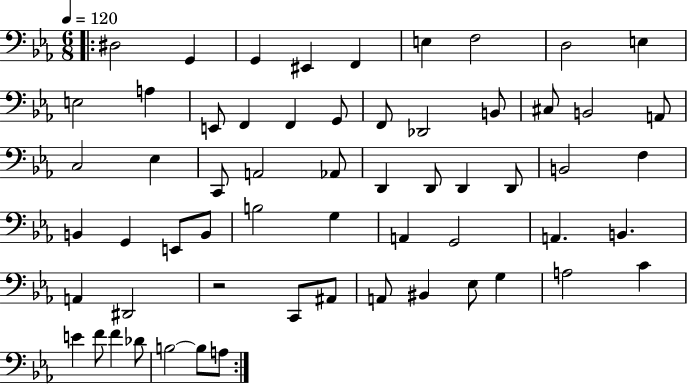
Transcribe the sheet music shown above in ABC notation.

X:1
T:
M:6/8
L:1/8
Q:1/4=120
K:Eb clef=bass
|: ^D,4 G,,2 | G,,2 ^E,,2 F,,2 | =E,2 F,4 | D,4 =E,2 |
=E,4 =A,2 | =E,, F,,2 F,,2 G,, | F,, _D,,4 =B,, | ^C, =B,,4 =A,, |
C,4 E,2 | C,, =A,,4 _A,, | D,,2 D,, D,,2 D,, | =B,,4 F,2 |
=B,,2 G,,2 =E,, =B,, | =B,4 G,2 | =A,,2 G,,4 | =A,,3 =B,,3 |
=A,,2 ^D,,4 | z4 C,, ^A,, | =A,, ^B,,2 E, G,2 | =A,4 C2 |
=E2 F F2 _D | =B,4- =B, =A, :|